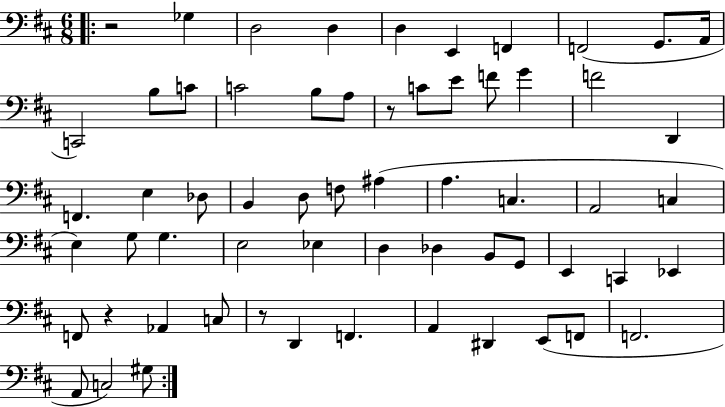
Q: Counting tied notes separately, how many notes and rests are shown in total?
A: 61